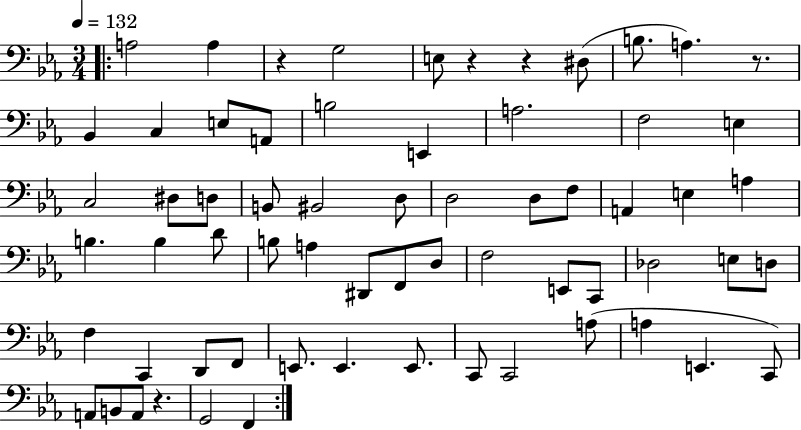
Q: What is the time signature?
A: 3/4